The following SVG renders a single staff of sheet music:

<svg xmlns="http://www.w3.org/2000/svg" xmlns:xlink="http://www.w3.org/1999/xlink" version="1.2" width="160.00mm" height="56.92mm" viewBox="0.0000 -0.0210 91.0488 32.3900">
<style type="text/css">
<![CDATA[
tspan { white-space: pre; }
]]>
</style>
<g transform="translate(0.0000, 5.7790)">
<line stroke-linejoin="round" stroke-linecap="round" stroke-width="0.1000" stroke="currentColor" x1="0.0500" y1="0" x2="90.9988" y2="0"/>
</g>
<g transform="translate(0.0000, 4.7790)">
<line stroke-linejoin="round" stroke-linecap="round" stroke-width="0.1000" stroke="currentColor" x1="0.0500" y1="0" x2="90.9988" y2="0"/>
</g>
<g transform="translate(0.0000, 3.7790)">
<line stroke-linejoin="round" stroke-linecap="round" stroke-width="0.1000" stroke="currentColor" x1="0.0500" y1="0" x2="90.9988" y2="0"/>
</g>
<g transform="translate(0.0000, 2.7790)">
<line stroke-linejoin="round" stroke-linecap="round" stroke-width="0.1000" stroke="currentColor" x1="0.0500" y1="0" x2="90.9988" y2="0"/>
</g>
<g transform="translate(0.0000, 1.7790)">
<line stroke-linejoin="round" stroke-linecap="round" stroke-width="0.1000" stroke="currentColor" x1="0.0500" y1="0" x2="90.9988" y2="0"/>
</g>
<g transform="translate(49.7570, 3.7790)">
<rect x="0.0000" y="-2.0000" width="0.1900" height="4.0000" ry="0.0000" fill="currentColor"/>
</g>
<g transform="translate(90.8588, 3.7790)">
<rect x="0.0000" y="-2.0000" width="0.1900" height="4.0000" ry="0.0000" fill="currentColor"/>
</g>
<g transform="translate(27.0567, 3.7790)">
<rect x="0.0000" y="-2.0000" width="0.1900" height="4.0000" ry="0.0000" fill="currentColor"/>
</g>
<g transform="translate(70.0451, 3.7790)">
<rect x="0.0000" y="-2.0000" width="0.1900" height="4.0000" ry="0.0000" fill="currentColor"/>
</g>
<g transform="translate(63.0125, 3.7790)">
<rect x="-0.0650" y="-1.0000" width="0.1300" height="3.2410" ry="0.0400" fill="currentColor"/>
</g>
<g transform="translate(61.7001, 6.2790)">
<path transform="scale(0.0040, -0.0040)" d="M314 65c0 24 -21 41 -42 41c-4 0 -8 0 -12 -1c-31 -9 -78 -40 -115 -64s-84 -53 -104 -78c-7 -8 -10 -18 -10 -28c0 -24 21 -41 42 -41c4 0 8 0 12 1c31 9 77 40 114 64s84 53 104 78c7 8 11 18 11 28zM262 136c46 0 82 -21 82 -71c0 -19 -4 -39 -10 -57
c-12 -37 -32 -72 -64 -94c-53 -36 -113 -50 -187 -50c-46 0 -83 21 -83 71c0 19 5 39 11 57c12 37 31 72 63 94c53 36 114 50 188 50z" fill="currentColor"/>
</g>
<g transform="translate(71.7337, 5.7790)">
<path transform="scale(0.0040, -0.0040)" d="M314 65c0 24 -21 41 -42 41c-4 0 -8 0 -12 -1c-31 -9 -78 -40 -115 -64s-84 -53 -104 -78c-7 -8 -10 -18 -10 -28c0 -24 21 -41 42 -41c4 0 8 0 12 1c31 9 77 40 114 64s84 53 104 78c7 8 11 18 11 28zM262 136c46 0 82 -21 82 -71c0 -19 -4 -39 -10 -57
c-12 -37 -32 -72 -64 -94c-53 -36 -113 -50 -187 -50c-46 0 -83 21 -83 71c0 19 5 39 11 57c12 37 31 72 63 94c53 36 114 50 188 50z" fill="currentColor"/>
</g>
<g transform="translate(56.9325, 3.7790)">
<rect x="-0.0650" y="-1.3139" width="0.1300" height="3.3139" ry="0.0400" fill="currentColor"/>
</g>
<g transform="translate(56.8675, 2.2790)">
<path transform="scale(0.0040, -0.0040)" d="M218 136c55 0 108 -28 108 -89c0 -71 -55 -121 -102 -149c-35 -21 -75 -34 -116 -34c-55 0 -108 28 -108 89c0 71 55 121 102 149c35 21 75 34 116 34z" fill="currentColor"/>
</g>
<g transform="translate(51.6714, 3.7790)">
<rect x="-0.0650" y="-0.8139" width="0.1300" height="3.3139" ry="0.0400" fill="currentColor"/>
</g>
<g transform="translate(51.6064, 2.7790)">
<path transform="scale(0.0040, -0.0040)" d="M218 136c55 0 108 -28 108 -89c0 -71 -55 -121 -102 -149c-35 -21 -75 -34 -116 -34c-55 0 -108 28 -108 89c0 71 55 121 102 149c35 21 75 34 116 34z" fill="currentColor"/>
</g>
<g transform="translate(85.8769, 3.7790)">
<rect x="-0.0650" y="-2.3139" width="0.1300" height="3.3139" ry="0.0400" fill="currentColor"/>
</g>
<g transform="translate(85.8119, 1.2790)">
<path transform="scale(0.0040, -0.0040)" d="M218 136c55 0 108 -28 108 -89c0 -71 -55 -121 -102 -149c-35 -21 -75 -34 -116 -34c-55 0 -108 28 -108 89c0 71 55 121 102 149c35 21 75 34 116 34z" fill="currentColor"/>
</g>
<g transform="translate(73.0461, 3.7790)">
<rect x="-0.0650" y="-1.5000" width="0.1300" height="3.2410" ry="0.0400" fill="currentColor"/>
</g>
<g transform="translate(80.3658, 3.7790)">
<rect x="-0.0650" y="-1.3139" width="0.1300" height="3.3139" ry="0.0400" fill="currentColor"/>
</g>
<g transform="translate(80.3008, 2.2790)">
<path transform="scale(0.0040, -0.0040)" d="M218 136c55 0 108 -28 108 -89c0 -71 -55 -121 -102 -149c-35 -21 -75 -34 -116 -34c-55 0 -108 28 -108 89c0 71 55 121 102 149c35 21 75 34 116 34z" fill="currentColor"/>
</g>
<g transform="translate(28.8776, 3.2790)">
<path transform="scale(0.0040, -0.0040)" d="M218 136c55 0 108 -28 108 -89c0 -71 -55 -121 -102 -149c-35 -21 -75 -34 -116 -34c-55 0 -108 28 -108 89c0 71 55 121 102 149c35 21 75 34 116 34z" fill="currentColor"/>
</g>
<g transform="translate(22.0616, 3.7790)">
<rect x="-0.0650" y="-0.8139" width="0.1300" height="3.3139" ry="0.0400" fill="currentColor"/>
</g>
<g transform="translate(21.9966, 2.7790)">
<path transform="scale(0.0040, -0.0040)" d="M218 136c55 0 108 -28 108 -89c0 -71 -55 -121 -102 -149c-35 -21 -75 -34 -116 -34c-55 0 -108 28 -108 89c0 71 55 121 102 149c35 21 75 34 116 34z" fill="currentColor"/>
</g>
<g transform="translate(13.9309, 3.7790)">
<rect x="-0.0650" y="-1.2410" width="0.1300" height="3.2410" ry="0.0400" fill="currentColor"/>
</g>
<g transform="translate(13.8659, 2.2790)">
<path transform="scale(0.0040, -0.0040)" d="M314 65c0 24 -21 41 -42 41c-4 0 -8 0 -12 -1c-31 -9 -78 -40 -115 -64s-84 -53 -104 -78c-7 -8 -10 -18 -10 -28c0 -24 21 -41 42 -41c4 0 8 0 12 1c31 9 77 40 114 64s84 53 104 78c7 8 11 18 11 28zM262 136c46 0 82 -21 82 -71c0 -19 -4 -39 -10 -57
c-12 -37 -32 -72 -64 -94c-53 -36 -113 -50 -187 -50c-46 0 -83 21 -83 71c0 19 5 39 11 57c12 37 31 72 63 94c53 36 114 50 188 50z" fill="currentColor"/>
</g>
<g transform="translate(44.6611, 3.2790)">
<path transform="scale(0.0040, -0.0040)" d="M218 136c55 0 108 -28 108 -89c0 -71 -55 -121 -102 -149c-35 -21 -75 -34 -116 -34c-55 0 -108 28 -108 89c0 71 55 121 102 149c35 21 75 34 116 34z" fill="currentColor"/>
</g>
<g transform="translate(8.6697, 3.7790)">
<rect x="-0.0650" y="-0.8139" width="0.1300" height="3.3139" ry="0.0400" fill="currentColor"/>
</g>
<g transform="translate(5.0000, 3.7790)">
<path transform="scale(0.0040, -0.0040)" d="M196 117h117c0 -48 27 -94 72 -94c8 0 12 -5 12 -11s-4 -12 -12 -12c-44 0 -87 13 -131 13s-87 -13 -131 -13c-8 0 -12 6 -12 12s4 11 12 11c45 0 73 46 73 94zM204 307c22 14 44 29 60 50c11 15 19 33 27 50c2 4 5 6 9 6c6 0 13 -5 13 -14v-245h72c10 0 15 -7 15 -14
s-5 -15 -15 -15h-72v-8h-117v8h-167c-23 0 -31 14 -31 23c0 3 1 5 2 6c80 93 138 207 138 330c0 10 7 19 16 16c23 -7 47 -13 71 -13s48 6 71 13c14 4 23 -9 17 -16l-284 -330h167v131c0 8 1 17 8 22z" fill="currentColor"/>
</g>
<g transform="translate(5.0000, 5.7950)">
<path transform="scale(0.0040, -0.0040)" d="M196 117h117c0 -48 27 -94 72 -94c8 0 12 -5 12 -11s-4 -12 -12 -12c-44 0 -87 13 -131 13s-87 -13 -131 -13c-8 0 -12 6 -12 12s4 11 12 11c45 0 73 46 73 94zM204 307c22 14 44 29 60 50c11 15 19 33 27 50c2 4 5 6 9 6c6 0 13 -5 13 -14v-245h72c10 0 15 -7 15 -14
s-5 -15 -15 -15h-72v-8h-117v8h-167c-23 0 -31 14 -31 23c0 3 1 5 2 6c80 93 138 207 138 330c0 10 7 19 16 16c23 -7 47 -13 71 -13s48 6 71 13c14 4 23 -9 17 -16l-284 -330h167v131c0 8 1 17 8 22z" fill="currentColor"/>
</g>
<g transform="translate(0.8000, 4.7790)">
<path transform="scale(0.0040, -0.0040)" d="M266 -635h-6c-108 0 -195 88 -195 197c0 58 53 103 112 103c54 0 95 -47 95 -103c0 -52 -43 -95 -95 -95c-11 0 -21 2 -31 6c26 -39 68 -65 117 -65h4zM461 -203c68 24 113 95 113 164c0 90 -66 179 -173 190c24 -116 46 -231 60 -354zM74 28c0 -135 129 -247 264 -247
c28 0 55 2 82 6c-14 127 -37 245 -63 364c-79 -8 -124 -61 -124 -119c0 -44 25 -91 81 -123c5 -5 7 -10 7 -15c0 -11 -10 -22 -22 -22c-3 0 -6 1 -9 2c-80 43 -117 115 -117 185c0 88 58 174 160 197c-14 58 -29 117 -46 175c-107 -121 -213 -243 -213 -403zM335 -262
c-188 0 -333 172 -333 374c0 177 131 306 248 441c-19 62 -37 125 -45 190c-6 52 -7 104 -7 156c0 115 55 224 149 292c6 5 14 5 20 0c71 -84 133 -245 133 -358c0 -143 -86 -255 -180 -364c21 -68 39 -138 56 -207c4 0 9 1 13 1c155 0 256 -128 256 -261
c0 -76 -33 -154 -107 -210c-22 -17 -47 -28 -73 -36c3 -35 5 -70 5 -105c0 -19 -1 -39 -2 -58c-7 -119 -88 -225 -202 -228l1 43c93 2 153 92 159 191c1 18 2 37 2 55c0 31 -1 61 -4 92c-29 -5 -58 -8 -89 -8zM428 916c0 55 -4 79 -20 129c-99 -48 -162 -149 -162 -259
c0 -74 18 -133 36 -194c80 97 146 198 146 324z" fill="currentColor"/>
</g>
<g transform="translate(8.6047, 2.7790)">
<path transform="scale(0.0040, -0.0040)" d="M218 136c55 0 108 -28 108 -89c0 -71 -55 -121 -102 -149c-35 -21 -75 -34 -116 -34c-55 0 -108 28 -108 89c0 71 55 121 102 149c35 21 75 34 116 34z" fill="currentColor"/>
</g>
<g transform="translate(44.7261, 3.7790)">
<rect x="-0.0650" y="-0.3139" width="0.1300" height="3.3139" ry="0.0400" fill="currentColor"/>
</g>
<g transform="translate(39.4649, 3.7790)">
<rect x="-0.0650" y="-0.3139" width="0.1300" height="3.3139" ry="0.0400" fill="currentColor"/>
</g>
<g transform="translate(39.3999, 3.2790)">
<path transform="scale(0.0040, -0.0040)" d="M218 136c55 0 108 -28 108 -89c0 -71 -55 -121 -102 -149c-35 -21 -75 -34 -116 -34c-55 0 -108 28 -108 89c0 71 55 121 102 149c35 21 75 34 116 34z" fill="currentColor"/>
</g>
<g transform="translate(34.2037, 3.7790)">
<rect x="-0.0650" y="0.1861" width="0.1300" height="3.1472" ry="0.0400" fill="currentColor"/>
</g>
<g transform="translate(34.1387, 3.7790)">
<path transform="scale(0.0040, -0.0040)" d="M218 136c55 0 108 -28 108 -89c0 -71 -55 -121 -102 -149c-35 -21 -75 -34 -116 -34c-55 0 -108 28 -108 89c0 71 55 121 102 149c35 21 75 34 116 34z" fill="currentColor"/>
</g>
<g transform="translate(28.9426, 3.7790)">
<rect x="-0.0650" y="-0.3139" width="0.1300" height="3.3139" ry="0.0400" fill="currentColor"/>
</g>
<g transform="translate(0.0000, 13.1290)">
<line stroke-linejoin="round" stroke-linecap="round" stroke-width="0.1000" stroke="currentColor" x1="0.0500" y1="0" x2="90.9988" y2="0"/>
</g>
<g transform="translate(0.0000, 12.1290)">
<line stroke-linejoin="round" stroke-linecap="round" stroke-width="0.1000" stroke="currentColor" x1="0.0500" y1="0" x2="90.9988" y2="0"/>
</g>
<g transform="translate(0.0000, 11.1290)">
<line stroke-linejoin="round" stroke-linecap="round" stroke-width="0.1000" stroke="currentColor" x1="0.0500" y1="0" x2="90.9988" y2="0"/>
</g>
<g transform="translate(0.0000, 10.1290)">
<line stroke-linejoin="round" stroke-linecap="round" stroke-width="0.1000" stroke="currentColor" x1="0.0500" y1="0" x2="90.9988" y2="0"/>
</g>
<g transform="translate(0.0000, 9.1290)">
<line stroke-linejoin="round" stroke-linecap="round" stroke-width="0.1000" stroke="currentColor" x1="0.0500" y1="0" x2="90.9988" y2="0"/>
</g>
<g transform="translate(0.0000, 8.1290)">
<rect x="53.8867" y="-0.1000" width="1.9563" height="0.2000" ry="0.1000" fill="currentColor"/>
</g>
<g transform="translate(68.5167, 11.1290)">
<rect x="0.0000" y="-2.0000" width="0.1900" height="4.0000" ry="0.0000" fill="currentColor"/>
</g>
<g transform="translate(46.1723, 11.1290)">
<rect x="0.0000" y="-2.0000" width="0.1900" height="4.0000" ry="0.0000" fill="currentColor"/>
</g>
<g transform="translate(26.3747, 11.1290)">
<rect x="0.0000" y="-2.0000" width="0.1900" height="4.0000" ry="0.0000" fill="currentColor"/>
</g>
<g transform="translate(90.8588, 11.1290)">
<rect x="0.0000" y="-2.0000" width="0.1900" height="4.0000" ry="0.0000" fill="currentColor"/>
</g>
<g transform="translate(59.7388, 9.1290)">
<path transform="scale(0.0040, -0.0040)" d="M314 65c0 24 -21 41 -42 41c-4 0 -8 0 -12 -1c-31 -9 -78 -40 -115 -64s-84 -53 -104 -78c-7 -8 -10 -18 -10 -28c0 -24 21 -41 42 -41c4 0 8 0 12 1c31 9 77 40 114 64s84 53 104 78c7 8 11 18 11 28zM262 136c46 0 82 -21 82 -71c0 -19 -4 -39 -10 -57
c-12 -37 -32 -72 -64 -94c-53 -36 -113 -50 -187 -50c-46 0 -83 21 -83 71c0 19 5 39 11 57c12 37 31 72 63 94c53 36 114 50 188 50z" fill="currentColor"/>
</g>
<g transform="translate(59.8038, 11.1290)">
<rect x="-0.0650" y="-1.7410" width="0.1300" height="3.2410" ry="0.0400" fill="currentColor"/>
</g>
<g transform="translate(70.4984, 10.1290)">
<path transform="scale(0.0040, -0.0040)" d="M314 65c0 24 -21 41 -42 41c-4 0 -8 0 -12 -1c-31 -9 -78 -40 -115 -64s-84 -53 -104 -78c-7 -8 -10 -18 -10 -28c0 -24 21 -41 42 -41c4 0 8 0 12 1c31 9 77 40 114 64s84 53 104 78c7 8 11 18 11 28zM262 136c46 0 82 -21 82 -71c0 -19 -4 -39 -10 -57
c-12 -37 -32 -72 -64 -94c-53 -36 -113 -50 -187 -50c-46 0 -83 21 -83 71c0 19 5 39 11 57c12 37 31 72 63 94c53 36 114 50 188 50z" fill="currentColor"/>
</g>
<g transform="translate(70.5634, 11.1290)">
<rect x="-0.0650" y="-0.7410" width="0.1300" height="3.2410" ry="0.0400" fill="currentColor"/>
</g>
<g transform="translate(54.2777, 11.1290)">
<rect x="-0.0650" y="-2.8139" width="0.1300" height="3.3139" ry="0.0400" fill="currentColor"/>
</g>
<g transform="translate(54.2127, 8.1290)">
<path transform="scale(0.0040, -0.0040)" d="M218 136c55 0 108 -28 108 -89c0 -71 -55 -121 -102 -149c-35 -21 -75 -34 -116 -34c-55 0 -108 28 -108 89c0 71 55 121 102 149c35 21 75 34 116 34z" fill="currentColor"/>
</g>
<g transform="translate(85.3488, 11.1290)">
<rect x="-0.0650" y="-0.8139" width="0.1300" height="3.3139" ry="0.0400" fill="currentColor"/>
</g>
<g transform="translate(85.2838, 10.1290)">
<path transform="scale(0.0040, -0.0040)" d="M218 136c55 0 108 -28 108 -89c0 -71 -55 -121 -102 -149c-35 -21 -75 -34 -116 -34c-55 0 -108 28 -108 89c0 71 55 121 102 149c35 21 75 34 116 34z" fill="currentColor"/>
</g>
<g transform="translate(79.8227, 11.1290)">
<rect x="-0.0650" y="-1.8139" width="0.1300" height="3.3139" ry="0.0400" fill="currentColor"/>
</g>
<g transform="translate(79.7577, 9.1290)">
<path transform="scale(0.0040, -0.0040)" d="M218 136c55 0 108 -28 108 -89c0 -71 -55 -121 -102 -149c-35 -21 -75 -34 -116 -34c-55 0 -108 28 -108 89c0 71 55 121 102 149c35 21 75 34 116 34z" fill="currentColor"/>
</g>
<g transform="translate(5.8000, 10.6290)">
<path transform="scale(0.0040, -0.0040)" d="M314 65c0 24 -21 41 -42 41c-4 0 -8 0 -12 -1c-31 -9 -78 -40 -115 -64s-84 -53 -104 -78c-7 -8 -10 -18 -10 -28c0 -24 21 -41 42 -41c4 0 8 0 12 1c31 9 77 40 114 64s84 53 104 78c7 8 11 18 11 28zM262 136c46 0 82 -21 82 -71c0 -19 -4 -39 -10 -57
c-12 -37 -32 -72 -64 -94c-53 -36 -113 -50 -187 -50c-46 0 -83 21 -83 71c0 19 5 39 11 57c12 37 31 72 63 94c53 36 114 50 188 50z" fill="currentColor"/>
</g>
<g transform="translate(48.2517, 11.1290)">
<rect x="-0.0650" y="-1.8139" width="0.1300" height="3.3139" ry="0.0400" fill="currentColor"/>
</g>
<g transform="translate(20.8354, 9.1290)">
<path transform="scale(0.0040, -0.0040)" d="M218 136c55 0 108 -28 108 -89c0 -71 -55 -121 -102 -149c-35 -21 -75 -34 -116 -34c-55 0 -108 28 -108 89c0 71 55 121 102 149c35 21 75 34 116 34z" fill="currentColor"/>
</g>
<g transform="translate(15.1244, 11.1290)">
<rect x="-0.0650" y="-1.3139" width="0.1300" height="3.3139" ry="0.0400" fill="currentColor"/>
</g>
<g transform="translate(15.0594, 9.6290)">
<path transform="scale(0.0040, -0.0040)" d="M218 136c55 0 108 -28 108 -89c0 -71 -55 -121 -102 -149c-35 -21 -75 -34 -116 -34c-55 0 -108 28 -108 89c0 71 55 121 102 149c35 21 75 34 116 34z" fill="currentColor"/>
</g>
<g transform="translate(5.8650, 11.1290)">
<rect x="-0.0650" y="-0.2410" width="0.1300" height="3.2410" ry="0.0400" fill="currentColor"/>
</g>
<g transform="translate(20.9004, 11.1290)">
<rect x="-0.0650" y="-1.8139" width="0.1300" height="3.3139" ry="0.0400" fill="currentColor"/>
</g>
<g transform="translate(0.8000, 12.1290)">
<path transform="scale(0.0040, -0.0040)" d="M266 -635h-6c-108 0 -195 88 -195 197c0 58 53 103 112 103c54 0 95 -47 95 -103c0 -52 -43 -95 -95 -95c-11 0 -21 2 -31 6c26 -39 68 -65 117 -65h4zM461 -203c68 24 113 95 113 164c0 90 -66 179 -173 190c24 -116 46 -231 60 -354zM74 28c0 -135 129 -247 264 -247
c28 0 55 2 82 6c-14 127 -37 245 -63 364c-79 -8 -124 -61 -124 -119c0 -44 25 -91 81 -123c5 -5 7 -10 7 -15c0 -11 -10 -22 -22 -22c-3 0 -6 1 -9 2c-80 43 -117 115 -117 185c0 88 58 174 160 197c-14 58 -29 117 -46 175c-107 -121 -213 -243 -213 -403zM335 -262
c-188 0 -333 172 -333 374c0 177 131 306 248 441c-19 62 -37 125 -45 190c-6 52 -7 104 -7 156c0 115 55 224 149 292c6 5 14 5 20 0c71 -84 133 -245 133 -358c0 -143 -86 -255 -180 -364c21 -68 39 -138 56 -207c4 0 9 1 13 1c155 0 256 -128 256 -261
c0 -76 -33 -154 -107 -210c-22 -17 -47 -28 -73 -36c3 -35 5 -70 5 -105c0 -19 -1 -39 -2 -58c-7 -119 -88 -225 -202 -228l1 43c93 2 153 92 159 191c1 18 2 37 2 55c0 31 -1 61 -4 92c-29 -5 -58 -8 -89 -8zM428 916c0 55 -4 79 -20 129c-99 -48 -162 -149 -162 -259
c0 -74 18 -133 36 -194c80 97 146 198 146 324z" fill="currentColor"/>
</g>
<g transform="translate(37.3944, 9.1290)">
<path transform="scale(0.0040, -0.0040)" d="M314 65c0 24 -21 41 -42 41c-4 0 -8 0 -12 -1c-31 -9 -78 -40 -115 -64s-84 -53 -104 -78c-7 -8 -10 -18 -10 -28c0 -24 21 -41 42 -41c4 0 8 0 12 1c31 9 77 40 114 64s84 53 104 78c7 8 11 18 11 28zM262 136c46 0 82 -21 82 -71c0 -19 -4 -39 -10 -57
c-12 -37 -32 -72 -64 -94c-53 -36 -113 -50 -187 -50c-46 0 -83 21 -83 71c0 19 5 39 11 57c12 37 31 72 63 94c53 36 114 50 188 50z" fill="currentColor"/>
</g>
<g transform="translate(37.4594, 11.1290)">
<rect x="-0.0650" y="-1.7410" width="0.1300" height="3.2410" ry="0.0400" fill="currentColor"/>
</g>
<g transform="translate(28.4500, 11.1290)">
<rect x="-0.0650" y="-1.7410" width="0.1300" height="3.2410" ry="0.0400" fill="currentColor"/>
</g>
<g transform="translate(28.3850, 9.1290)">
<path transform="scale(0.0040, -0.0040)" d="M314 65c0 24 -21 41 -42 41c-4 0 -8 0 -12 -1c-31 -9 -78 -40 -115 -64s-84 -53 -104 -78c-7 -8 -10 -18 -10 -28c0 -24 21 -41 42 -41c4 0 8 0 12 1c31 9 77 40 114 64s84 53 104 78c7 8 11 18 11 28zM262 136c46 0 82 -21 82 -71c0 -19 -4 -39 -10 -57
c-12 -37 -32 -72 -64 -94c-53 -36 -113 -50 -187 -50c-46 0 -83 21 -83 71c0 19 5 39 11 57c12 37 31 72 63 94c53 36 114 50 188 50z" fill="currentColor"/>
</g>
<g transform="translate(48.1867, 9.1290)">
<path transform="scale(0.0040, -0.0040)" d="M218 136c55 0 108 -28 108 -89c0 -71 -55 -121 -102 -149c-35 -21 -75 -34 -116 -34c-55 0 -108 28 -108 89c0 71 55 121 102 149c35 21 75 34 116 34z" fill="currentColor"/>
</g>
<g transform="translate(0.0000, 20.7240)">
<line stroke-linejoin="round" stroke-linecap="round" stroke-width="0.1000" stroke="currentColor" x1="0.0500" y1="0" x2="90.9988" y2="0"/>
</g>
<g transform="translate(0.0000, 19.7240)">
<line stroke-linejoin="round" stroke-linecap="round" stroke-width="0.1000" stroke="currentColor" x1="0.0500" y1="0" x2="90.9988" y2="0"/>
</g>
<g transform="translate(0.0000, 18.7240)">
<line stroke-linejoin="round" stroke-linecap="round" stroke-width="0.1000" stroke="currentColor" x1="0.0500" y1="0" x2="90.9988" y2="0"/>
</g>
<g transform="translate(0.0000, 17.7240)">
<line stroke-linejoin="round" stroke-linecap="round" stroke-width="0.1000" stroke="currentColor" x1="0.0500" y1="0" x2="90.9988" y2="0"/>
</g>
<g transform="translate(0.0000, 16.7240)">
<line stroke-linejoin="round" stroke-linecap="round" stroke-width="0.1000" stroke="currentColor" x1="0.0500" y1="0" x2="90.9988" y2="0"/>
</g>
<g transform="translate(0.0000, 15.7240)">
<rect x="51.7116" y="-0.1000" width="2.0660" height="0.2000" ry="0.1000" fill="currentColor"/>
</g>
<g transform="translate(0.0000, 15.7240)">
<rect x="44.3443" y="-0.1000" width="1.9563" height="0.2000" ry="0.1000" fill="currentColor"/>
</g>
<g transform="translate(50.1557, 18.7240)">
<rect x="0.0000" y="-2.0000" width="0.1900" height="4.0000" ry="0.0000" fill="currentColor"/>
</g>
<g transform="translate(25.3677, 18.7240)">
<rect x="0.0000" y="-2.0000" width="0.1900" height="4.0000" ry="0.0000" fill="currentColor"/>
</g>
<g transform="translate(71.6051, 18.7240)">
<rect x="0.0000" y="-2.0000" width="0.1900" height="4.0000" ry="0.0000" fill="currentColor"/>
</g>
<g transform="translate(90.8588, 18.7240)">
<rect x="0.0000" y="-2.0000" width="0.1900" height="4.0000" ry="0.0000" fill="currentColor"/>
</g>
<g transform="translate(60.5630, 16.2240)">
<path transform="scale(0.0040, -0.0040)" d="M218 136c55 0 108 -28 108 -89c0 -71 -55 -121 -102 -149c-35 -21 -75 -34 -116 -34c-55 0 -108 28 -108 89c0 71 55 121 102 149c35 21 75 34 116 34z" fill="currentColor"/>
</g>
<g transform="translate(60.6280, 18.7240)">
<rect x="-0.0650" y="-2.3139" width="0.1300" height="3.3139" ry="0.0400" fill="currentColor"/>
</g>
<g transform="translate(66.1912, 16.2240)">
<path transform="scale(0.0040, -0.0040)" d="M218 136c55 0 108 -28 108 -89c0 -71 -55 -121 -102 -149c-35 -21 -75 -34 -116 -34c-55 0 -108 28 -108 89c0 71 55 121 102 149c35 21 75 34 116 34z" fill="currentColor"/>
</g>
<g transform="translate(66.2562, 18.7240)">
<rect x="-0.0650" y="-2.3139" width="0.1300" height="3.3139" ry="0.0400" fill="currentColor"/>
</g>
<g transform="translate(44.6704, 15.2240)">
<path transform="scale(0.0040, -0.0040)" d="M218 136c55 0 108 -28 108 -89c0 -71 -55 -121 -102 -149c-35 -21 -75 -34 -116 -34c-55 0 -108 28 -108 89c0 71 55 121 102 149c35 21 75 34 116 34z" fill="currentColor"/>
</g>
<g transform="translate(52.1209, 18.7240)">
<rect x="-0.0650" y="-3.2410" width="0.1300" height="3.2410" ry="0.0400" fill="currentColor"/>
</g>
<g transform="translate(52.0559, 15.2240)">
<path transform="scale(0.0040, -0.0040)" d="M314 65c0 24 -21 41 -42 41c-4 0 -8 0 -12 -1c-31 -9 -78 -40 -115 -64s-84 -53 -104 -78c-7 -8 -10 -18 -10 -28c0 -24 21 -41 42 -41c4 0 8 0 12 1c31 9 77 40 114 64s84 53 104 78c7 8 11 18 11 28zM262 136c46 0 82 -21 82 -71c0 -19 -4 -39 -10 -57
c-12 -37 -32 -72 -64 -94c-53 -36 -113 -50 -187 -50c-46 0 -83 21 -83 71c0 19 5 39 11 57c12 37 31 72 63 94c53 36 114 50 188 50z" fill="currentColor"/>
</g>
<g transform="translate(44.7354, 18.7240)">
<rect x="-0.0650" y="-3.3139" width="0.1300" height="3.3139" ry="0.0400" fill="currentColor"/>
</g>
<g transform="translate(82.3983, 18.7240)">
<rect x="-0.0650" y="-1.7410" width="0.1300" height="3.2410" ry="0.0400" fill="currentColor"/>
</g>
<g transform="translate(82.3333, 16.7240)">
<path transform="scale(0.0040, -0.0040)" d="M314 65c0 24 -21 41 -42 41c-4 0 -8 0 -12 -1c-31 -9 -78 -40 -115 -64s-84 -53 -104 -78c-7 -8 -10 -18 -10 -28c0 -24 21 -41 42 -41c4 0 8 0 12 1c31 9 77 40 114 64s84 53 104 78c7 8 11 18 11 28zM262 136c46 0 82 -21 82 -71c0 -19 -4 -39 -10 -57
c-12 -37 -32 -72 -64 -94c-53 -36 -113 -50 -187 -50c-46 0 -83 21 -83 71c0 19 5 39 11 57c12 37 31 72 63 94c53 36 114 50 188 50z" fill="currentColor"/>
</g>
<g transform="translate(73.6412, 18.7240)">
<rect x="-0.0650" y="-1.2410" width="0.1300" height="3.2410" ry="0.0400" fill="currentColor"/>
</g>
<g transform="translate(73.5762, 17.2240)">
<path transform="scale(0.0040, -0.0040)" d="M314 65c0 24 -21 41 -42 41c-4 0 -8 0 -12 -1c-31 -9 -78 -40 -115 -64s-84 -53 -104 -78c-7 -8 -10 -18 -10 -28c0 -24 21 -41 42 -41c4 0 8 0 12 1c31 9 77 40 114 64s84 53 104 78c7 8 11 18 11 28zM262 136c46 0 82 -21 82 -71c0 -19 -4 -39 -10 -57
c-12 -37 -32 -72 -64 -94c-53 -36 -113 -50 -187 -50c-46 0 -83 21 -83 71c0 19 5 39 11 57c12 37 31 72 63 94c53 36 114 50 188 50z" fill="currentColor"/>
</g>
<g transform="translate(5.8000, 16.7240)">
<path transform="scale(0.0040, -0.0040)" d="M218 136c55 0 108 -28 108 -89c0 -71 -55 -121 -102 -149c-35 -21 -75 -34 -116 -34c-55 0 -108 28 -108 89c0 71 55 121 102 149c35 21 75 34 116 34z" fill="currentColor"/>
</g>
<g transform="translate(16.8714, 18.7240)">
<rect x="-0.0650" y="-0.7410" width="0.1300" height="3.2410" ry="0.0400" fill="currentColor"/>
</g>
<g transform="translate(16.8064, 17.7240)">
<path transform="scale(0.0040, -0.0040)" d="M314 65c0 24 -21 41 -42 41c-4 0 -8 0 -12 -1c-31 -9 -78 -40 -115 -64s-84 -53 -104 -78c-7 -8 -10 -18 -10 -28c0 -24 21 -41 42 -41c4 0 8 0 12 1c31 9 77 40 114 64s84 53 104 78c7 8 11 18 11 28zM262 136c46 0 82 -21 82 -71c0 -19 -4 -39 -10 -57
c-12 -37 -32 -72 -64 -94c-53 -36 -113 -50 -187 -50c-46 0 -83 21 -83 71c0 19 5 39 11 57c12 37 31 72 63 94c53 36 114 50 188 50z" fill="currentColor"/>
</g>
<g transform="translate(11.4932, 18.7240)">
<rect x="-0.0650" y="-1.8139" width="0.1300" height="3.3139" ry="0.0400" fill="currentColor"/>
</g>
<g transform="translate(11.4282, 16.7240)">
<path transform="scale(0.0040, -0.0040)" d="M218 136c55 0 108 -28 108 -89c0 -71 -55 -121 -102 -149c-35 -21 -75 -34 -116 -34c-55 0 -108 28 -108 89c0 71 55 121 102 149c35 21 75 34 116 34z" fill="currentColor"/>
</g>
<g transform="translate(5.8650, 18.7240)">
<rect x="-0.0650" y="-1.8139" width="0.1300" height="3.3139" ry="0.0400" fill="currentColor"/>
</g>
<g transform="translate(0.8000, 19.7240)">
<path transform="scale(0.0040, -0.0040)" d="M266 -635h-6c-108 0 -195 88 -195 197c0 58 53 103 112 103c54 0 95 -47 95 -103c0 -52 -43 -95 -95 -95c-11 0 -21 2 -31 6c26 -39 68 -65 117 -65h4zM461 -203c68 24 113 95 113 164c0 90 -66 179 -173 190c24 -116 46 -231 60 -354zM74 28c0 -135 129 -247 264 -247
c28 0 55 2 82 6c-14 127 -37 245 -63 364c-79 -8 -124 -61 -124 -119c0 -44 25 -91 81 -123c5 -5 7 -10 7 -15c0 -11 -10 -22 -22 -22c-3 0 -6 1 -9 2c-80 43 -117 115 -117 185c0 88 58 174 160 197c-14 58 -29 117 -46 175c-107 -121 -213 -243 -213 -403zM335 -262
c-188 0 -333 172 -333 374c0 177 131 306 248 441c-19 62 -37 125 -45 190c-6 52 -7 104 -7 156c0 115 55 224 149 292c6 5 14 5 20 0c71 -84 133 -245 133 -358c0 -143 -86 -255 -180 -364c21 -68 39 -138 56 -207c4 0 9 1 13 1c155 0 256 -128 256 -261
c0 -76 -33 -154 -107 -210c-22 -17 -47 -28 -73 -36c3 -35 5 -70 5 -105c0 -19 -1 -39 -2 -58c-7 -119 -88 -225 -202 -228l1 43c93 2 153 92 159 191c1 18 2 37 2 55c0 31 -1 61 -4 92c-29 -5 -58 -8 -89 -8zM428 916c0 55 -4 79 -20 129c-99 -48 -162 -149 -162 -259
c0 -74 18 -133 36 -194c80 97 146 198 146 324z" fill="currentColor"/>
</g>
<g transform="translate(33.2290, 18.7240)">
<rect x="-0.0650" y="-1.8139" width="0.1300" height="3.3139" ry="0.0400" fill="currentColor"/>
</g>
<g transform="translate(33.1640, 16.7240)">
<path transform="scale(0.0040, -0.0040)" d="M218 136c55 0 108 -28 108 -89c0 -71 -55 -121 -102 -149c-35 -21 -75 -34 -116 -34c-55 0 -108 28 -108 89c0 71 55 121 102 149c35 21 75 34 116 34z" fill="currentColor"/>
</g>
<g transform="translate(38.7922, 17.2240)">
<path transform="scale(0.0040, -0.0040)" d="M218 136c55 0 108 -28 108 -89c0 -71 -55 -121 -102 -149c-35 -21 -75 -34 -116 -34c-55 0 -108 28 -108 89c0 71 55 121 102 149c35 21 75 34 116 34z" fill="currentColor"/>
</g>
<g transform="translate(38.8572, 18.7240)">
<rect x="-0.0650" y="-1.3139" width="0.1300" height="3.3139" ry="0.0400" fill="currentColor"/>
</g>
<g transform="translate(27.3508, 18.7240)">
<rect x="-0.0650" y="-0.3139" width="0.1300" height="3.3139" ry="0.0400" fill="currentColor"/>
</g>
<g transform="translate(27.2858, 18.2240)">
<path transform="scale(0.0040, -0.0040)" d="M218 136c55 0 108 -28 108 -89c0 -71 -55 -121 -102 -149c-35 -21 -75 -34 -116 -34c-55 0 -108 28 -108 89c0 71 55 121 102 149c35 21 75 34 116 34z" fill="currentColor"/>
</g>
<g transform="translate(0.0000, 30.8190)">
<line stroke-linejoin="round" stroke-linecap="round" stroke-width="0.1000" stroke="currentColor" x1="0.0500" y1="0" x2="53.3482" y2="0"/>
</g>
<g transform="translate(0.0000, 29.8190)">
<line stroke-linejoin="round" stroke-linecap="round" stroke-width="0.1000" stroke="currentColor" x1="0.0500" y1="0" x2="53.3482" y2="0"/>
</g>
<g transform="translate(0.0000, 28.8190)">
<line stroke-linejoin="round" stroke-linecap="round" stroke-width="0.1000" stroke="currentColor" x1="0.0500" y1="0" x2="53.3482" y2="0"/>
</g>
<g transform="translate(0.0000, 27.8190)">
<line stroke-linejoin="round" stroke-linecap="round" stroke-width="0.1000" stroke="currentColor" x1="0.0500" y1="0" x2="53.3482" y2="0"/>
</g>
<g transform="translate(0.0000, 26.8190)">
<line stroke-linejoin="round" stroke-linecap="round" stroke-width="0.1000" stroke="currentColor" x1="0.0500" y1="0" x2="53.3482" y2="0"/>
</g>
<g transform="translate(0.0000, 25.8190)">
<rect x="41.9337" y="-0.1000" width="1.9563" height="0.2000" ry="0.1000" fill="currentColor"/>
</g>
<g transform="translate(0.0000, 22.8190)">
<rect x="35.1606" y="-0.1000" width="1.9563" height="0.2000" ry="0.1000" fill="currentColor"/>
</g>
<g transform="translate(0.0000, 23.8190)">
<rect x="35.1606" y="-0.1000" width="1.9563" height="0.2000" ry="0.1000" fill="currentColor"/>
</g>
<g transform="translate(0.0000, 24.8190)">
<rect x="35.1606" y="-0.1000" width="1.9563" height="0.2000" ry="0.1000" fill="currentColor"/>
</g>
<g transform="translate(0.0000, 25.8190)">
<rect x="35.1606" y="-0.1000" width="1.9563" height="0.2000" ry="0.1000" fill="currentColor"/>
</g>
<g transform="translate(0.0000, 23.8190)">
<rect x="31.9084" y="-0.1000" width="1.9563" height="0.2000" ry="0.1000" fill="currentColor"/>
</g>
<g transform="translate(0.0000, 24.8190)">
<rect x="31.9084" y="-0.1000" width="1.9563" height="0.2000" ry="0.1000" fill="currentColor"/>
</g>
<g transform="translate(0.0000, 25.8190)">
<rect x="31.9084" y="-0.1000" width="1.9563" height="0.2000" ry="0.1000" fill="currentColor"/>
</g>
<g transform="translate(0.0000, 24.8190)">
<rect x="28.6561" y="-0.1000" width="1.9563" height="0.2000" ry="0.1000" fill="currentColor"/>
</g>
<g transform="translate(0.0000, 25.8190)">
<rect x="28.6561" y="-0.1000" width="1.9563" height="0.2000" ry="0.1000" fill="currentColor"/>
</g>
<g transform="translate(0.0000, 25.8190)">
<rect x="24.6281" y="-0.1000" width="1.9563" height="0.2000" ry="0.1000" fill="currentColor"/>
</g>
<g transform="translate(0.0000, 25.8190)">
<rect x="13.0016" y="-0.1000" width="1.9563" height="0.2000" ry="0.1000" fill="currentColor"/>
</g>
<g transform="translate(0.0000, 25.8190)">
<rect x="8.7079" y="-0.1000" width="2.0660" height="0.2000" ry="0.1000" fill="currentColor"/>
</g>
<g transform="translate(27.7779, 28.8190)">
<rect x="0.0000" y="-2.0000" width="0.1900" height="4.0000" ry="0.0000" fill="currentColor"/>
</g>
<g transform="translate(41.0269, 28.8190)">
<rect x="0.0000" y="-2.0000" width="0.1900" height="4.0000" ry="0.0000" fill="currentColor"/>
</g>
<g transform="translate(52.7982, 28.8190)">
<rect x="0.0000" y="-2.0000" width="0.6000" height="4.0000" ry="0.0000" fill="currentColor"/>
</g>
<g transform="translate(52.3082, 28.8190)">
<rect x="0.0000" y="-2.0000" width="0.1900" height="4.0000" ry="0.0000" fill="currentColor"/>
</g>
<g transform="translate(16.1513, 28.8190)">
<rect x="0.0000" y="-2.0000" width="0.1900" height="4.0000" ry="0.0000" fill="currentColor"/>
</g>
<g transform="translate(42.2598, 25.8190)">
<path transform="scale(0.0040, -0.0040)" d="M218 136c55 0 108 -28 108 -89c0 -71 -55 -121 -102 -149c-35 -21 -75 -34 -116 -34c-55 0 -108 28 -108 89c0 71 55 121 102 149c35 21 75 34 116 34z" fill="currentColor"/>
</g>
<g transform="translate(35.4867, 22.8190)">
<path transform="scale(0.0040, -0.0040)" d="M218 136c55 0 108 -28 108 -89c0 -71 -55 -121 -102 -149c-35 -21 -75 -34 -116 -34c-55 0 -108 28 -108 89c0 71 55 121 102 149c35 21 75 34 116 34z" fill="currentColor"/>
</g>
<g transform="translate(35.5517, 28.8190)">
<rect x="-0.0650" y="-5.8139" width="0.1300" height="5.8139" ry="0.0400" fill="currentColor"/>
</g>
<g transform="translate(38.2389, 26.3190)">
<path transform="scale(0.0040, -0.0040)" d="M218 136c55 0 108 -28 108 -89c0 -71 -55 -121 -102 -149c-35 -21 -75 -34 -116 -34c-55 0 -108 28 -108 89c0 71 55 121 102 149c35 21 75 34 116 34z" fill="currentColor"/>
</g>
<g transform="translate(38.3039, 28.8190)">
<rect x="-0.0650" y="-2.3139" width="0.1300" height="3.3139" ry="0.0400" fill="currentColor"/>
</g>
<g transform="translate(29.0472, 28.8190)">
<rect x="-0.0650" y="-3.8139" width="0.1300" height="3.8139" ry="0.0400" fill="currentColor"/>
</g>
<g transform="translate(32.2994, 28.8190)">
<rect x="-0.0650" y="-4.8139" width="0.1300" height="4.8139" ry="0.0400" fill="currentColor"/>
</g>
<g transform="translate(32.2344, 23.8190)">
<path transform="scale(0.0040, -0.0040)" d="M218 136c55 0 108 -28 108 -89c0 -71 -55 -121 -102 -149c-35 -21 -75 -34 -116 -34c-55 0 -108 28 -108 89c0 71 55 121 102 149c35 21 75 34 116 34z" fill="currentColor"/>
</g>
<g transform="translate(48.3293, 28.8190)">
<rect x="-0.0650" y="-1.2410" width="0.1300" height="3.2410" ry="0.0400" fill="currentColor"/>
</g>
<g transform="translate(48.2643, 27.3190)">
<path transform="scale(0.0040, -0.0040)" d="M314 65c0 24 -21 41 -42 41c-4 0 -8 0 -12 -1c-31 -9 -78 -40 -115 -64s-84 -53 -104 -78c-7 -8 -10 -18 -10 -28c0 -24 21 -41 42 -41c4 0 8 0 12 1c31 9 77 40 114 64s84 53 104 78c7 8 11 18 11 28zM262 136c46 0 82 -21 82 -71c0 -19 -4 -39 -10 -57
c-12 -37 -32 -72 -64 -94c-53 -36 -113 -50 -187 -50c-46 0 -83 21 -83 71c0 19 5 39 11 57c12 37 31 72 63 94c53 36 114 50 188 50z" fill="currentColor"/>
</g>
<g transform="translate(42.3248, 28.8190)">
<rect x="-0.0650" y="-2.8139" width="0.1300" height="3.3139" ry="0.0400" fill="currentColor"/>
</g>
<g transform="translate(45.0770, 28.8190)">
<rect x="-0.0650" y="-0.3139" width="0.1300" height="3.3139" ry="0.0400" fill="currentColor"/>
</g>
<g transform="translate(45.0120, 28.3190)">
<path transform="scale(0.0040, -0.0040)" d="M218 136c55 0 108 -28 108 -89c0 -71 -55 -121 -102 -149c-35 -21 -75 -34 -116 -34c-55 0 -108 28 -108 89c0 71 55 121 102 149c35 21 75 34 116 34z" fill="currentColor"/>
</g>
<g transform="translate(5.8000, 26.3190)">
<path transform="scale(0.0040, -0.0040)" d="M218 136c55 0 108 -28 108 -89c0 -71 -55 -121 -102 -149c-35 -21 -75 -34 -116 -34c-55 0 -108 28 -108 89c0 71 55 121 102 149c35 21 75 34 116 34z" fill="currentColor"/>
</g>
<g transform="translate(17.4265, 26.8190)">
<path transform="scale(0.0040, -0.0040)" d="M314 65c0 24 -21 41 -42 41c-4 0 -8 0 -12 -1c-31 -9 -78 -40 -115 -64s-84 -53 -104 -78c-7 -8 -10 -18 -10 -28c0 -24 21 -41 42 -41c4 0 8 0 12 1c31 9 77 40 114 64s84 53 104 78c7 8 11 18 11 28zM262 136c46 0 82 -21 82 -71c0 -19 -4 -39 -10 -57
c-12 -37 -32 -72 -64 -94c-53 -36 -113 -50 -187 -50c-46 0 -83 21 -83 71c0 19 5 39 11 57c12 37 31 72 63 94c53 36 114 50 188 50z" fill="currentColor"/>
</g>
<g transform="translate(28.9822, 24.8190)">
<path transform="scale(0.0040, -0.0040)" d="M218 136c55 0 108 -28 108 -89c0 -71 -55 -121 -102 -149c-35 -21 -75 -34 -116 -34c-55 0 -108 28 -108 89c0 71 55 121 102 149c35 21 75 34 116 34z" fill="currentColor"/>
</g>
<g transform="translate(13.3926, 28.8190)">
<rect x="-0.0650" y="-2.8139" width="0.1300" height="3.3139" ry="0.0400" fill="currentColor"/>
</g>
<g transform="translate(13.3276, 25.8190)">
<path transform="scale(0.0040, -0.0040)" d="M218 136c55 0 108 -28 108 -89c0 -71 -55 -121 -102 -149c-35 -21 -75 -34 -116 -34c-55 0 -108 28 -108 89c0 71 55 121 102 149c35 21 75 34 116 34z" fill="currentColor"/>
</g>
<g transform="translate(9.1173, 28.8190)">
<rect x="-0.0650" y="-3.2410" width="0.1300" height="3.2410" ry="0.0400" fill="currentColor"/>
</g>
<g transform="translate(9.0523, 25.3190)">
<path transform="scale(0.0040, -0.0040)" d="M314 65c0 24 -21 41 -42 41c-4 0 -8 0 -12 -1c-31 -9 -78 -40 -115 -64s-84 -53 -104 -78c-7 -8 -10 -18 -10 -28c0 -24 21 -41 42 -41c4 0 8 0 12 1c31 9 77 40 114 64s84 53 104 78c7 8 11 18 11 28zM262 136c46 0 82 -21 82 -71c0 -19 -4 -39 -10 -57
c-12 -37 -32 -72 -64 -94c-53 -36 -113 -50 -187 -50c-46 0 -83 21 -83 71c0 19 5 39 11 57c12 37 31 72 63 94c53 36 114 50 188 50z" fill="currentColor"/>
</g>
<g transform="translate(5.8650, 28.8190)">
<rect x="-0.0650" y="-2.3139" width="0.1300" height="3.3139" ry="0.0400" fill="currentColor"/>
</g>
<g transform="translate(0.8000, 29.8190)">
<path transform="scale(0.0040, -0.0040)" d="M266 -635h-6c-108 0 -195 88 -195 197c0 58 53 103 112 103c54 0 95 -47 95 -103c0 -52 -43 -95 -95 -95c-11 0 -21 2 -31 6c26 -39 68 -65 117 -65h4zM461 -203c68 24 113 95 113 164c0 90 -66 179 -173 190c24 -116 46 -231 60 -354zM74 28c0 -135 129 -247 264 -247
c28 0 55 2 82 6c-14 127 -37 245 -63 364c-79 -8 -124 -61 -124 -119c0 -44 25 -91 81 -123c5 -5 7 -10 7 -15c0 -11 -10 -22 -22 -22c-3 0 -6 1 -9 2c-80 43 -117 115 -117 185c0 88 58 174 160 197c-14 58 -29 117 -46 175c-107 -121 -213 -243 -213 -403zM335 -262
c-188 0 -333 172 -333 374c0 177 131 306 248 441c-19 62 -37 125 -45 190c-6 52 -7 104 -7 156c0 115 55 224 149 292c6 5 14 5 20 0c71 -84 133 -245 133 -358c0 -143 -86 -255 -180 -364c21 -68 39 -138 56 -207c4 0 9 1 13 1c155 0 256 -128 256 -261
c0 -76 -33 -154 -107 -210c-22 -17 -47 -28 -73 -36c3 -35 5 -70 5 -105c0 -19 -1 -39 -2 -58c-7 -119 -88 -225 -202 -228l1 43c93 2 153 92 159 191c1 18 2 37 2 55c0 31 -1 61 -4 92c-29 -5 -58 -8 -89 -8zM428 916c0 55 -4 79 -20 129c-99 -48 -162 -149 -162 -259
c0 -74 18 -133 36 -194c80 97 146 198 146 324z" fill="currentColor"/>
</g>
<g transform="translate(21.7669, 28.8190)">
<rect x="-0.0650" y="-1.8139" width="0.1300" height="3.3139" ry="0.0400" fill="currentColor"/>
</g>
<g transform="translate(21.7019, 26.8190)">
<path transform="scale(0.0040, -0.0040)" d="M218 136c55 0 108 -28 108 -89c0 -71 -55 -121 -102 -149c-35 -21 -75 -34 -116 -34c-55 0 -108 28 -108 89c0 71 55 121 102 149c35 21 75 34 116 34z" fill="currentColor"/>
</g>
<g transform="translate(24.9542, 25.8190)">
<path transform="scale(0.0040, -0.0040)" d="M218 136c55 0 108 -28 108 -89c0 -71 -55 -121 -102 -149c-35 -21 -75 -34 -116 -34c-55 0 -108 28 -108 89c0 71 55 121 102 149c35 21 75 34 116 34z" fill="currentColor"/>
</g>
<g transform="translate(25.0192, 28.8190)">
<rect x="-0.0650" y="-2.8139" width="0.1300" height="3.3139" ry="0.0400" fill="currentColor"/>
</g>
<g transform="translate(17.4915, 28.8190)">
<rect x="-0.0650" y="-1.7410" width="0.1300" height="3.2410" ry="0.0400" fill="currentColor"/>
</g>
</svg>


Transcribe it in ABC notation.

X:1
T:
M:4/4
L:1/8
K:C
d2 e4 d2 | c2 B2 c2 c2 | d2 e2 D4 | E4 e2 g2 |
c4 e2 f2 | f4 f4 | f2 a2 f4 | d4 f2 d2 |
f2 f2 d4 | c2 f2 e2 b2 | b4 g2 g2 | e4 f4 |
g2 b4 a2 | f4 f2 a2 | c'2 e'2 g'2 g2 | a2 c2 e4 |]